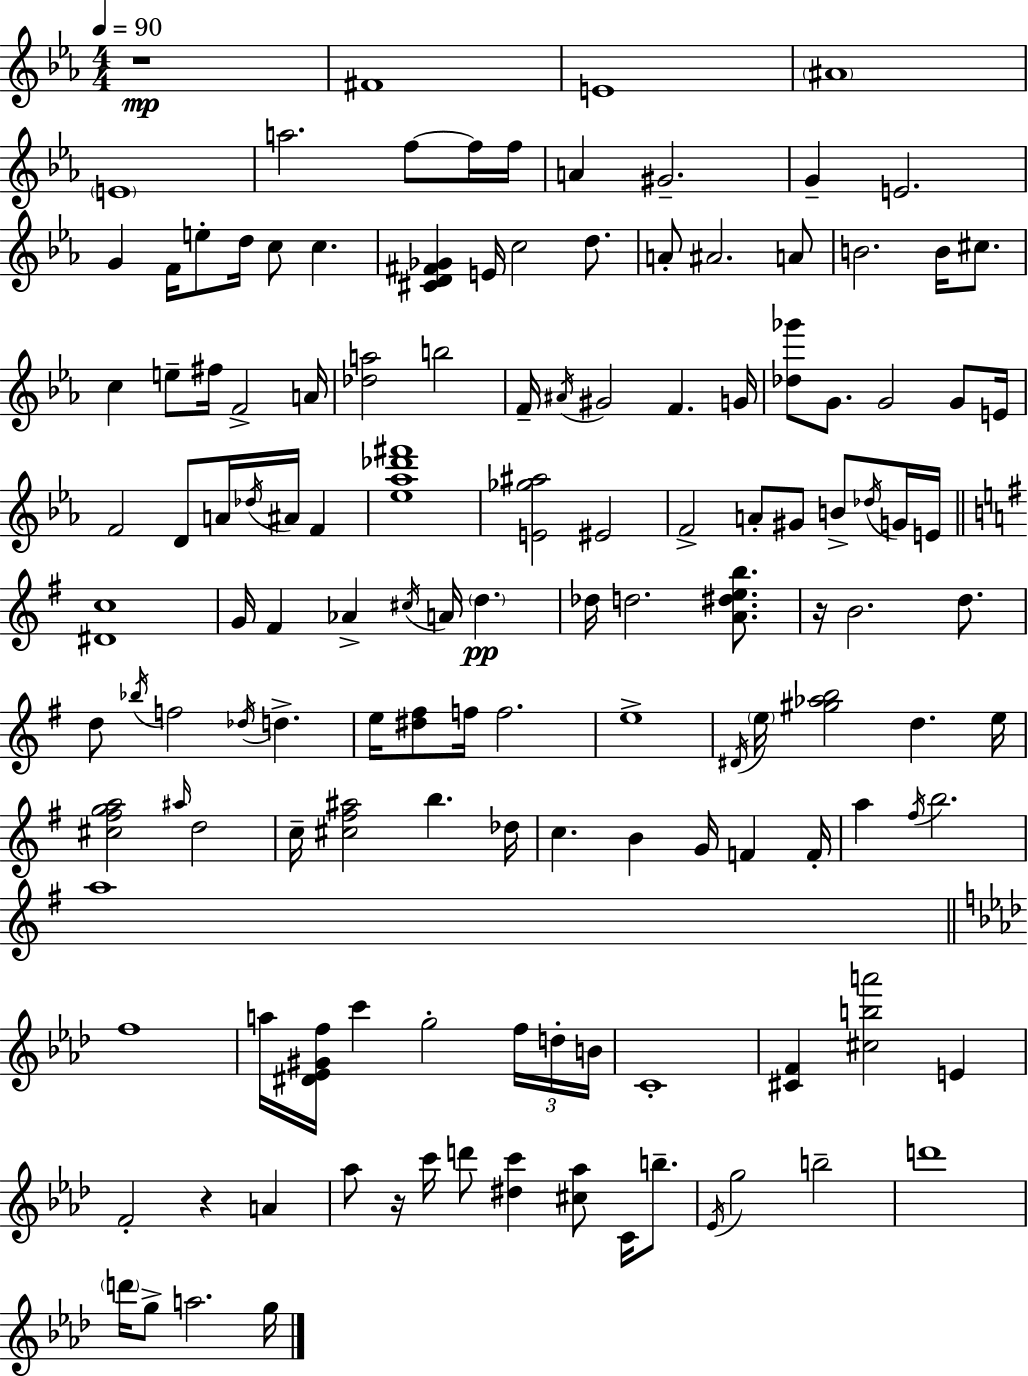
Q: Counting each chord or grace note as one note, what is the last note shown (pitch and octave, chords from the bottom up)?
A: G5